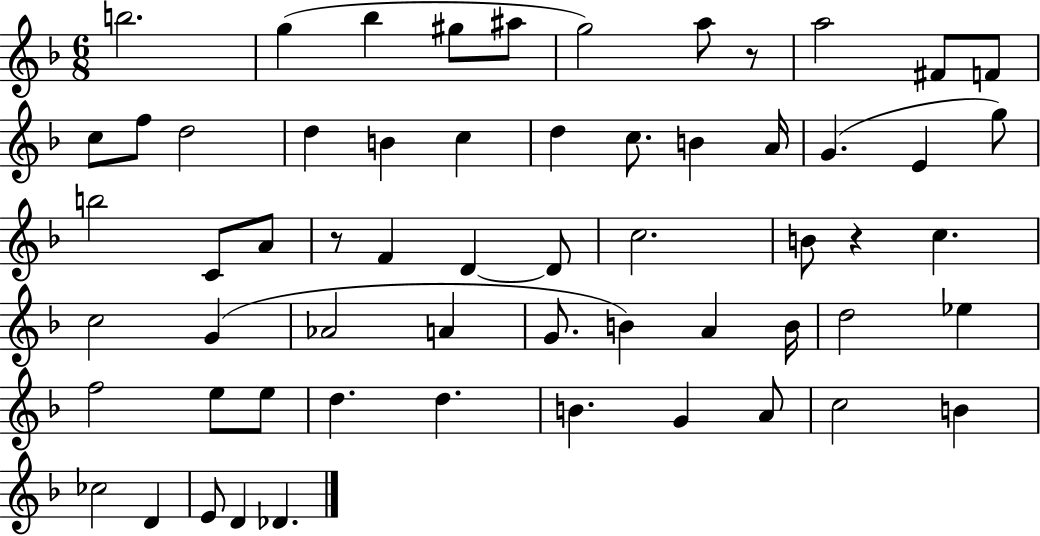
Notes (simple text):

B5/h. G5/q Bb5/q G#5/e A#5/e G5/h A5/e R/e A5/h F#4/e F4/e C5/e F5/e D5/h D5/q B4/q C5/q D5/q C5/e. B4/q A4/s G4/q. E4/q G5/e B5/h C4/e A4/e R/e F4/q D4/q D4/e C5/h. B4/e R/q C5/q. C5/h G4/q Ab4/h A4/q G4/e. B4/q A4/q B4/s D5/h Eb5/q F5/h E5/e E5/e D5/q. D5/q. B4/q. G4/q A4/e C5/h B4/q Cb5/h D4/q E4/e D4/q Db4/q.